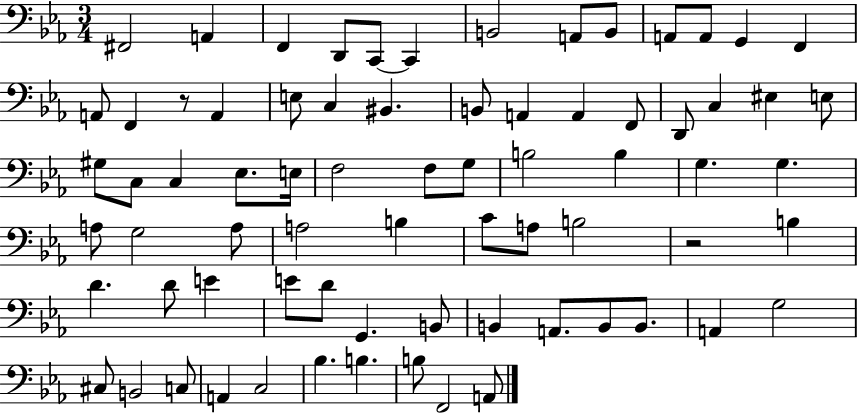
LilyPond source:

{
  \clef bass
  \numericTimeSignature
  \time 3/4
  \key ees \major
  fis,2 a,4 | f,4 d,8 c,8~ c,4 | b,2 a,8 b,8 | a,8 a,8 g,4 f,4 | \break a,8 f,4 r8 a,4 | e8 c4 bis,4. | b,8 a,4 a,4 f,8 | d,8 c4 eis4 e8 | \break gis8 c8 c4 ees8. e16 | f2 f8 g8 | b2 b4 | g4. g4. | \break a8 g2 a8 | a2 b4 | c'8 a8 b2 | r2 b4 | \break d'4. d'8 e'4 | e'8 d'8 g,4. b,8 | b,4 a,8. b,8 b,8. | a,4 g2 | \break cis8 b,2 c8 | a,4 c2 | bes4. b4. | b8 f,2 a,8 | \break \bar "|."
}